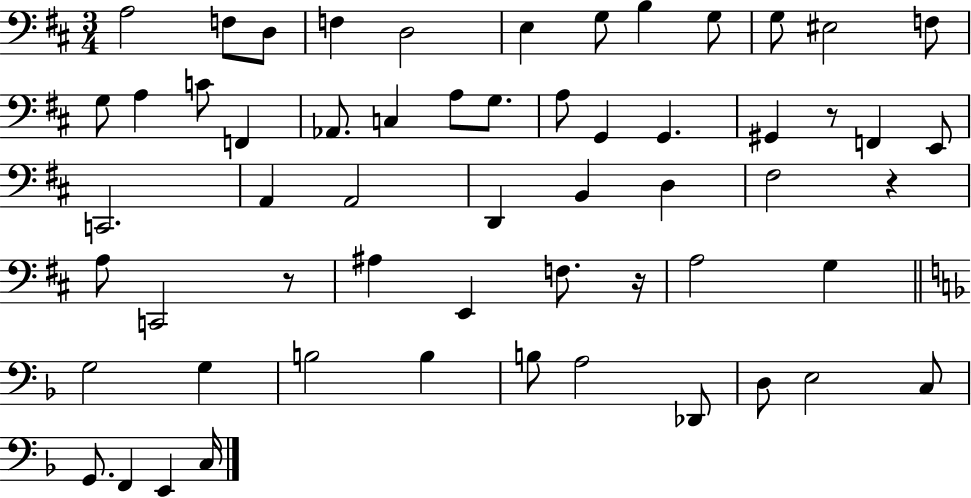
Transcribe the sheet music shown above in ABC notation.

X:1
T:
M:3/4
L:1/8
K:D clef=bass
A,4 =F, D, | =F,2 D,4 | E,2 G, B,2 G, | G, ^E,4 =F, |
G, A,2 =C =F,,2 | _A,,3/2 =C,2 =A, G,3/2 | A, G,,2 G,,3 | ^G,,2 z =F,,2 E,, |
=C,,6 | A,,2 A,,4 | D,,2 B,,2 D,2 | F,4 z2 |
A, =C,,4 z | ^A,2 E,,2 =F,3/2 z/2 | A,4 G,2 ||
K:F clef=bass
G,4 G,2 | =B,4 =B,2 | =B, A,4 _D,, | D, E,4 C, |
G,,3/2 F,,2 E,,2 C,/2 |]